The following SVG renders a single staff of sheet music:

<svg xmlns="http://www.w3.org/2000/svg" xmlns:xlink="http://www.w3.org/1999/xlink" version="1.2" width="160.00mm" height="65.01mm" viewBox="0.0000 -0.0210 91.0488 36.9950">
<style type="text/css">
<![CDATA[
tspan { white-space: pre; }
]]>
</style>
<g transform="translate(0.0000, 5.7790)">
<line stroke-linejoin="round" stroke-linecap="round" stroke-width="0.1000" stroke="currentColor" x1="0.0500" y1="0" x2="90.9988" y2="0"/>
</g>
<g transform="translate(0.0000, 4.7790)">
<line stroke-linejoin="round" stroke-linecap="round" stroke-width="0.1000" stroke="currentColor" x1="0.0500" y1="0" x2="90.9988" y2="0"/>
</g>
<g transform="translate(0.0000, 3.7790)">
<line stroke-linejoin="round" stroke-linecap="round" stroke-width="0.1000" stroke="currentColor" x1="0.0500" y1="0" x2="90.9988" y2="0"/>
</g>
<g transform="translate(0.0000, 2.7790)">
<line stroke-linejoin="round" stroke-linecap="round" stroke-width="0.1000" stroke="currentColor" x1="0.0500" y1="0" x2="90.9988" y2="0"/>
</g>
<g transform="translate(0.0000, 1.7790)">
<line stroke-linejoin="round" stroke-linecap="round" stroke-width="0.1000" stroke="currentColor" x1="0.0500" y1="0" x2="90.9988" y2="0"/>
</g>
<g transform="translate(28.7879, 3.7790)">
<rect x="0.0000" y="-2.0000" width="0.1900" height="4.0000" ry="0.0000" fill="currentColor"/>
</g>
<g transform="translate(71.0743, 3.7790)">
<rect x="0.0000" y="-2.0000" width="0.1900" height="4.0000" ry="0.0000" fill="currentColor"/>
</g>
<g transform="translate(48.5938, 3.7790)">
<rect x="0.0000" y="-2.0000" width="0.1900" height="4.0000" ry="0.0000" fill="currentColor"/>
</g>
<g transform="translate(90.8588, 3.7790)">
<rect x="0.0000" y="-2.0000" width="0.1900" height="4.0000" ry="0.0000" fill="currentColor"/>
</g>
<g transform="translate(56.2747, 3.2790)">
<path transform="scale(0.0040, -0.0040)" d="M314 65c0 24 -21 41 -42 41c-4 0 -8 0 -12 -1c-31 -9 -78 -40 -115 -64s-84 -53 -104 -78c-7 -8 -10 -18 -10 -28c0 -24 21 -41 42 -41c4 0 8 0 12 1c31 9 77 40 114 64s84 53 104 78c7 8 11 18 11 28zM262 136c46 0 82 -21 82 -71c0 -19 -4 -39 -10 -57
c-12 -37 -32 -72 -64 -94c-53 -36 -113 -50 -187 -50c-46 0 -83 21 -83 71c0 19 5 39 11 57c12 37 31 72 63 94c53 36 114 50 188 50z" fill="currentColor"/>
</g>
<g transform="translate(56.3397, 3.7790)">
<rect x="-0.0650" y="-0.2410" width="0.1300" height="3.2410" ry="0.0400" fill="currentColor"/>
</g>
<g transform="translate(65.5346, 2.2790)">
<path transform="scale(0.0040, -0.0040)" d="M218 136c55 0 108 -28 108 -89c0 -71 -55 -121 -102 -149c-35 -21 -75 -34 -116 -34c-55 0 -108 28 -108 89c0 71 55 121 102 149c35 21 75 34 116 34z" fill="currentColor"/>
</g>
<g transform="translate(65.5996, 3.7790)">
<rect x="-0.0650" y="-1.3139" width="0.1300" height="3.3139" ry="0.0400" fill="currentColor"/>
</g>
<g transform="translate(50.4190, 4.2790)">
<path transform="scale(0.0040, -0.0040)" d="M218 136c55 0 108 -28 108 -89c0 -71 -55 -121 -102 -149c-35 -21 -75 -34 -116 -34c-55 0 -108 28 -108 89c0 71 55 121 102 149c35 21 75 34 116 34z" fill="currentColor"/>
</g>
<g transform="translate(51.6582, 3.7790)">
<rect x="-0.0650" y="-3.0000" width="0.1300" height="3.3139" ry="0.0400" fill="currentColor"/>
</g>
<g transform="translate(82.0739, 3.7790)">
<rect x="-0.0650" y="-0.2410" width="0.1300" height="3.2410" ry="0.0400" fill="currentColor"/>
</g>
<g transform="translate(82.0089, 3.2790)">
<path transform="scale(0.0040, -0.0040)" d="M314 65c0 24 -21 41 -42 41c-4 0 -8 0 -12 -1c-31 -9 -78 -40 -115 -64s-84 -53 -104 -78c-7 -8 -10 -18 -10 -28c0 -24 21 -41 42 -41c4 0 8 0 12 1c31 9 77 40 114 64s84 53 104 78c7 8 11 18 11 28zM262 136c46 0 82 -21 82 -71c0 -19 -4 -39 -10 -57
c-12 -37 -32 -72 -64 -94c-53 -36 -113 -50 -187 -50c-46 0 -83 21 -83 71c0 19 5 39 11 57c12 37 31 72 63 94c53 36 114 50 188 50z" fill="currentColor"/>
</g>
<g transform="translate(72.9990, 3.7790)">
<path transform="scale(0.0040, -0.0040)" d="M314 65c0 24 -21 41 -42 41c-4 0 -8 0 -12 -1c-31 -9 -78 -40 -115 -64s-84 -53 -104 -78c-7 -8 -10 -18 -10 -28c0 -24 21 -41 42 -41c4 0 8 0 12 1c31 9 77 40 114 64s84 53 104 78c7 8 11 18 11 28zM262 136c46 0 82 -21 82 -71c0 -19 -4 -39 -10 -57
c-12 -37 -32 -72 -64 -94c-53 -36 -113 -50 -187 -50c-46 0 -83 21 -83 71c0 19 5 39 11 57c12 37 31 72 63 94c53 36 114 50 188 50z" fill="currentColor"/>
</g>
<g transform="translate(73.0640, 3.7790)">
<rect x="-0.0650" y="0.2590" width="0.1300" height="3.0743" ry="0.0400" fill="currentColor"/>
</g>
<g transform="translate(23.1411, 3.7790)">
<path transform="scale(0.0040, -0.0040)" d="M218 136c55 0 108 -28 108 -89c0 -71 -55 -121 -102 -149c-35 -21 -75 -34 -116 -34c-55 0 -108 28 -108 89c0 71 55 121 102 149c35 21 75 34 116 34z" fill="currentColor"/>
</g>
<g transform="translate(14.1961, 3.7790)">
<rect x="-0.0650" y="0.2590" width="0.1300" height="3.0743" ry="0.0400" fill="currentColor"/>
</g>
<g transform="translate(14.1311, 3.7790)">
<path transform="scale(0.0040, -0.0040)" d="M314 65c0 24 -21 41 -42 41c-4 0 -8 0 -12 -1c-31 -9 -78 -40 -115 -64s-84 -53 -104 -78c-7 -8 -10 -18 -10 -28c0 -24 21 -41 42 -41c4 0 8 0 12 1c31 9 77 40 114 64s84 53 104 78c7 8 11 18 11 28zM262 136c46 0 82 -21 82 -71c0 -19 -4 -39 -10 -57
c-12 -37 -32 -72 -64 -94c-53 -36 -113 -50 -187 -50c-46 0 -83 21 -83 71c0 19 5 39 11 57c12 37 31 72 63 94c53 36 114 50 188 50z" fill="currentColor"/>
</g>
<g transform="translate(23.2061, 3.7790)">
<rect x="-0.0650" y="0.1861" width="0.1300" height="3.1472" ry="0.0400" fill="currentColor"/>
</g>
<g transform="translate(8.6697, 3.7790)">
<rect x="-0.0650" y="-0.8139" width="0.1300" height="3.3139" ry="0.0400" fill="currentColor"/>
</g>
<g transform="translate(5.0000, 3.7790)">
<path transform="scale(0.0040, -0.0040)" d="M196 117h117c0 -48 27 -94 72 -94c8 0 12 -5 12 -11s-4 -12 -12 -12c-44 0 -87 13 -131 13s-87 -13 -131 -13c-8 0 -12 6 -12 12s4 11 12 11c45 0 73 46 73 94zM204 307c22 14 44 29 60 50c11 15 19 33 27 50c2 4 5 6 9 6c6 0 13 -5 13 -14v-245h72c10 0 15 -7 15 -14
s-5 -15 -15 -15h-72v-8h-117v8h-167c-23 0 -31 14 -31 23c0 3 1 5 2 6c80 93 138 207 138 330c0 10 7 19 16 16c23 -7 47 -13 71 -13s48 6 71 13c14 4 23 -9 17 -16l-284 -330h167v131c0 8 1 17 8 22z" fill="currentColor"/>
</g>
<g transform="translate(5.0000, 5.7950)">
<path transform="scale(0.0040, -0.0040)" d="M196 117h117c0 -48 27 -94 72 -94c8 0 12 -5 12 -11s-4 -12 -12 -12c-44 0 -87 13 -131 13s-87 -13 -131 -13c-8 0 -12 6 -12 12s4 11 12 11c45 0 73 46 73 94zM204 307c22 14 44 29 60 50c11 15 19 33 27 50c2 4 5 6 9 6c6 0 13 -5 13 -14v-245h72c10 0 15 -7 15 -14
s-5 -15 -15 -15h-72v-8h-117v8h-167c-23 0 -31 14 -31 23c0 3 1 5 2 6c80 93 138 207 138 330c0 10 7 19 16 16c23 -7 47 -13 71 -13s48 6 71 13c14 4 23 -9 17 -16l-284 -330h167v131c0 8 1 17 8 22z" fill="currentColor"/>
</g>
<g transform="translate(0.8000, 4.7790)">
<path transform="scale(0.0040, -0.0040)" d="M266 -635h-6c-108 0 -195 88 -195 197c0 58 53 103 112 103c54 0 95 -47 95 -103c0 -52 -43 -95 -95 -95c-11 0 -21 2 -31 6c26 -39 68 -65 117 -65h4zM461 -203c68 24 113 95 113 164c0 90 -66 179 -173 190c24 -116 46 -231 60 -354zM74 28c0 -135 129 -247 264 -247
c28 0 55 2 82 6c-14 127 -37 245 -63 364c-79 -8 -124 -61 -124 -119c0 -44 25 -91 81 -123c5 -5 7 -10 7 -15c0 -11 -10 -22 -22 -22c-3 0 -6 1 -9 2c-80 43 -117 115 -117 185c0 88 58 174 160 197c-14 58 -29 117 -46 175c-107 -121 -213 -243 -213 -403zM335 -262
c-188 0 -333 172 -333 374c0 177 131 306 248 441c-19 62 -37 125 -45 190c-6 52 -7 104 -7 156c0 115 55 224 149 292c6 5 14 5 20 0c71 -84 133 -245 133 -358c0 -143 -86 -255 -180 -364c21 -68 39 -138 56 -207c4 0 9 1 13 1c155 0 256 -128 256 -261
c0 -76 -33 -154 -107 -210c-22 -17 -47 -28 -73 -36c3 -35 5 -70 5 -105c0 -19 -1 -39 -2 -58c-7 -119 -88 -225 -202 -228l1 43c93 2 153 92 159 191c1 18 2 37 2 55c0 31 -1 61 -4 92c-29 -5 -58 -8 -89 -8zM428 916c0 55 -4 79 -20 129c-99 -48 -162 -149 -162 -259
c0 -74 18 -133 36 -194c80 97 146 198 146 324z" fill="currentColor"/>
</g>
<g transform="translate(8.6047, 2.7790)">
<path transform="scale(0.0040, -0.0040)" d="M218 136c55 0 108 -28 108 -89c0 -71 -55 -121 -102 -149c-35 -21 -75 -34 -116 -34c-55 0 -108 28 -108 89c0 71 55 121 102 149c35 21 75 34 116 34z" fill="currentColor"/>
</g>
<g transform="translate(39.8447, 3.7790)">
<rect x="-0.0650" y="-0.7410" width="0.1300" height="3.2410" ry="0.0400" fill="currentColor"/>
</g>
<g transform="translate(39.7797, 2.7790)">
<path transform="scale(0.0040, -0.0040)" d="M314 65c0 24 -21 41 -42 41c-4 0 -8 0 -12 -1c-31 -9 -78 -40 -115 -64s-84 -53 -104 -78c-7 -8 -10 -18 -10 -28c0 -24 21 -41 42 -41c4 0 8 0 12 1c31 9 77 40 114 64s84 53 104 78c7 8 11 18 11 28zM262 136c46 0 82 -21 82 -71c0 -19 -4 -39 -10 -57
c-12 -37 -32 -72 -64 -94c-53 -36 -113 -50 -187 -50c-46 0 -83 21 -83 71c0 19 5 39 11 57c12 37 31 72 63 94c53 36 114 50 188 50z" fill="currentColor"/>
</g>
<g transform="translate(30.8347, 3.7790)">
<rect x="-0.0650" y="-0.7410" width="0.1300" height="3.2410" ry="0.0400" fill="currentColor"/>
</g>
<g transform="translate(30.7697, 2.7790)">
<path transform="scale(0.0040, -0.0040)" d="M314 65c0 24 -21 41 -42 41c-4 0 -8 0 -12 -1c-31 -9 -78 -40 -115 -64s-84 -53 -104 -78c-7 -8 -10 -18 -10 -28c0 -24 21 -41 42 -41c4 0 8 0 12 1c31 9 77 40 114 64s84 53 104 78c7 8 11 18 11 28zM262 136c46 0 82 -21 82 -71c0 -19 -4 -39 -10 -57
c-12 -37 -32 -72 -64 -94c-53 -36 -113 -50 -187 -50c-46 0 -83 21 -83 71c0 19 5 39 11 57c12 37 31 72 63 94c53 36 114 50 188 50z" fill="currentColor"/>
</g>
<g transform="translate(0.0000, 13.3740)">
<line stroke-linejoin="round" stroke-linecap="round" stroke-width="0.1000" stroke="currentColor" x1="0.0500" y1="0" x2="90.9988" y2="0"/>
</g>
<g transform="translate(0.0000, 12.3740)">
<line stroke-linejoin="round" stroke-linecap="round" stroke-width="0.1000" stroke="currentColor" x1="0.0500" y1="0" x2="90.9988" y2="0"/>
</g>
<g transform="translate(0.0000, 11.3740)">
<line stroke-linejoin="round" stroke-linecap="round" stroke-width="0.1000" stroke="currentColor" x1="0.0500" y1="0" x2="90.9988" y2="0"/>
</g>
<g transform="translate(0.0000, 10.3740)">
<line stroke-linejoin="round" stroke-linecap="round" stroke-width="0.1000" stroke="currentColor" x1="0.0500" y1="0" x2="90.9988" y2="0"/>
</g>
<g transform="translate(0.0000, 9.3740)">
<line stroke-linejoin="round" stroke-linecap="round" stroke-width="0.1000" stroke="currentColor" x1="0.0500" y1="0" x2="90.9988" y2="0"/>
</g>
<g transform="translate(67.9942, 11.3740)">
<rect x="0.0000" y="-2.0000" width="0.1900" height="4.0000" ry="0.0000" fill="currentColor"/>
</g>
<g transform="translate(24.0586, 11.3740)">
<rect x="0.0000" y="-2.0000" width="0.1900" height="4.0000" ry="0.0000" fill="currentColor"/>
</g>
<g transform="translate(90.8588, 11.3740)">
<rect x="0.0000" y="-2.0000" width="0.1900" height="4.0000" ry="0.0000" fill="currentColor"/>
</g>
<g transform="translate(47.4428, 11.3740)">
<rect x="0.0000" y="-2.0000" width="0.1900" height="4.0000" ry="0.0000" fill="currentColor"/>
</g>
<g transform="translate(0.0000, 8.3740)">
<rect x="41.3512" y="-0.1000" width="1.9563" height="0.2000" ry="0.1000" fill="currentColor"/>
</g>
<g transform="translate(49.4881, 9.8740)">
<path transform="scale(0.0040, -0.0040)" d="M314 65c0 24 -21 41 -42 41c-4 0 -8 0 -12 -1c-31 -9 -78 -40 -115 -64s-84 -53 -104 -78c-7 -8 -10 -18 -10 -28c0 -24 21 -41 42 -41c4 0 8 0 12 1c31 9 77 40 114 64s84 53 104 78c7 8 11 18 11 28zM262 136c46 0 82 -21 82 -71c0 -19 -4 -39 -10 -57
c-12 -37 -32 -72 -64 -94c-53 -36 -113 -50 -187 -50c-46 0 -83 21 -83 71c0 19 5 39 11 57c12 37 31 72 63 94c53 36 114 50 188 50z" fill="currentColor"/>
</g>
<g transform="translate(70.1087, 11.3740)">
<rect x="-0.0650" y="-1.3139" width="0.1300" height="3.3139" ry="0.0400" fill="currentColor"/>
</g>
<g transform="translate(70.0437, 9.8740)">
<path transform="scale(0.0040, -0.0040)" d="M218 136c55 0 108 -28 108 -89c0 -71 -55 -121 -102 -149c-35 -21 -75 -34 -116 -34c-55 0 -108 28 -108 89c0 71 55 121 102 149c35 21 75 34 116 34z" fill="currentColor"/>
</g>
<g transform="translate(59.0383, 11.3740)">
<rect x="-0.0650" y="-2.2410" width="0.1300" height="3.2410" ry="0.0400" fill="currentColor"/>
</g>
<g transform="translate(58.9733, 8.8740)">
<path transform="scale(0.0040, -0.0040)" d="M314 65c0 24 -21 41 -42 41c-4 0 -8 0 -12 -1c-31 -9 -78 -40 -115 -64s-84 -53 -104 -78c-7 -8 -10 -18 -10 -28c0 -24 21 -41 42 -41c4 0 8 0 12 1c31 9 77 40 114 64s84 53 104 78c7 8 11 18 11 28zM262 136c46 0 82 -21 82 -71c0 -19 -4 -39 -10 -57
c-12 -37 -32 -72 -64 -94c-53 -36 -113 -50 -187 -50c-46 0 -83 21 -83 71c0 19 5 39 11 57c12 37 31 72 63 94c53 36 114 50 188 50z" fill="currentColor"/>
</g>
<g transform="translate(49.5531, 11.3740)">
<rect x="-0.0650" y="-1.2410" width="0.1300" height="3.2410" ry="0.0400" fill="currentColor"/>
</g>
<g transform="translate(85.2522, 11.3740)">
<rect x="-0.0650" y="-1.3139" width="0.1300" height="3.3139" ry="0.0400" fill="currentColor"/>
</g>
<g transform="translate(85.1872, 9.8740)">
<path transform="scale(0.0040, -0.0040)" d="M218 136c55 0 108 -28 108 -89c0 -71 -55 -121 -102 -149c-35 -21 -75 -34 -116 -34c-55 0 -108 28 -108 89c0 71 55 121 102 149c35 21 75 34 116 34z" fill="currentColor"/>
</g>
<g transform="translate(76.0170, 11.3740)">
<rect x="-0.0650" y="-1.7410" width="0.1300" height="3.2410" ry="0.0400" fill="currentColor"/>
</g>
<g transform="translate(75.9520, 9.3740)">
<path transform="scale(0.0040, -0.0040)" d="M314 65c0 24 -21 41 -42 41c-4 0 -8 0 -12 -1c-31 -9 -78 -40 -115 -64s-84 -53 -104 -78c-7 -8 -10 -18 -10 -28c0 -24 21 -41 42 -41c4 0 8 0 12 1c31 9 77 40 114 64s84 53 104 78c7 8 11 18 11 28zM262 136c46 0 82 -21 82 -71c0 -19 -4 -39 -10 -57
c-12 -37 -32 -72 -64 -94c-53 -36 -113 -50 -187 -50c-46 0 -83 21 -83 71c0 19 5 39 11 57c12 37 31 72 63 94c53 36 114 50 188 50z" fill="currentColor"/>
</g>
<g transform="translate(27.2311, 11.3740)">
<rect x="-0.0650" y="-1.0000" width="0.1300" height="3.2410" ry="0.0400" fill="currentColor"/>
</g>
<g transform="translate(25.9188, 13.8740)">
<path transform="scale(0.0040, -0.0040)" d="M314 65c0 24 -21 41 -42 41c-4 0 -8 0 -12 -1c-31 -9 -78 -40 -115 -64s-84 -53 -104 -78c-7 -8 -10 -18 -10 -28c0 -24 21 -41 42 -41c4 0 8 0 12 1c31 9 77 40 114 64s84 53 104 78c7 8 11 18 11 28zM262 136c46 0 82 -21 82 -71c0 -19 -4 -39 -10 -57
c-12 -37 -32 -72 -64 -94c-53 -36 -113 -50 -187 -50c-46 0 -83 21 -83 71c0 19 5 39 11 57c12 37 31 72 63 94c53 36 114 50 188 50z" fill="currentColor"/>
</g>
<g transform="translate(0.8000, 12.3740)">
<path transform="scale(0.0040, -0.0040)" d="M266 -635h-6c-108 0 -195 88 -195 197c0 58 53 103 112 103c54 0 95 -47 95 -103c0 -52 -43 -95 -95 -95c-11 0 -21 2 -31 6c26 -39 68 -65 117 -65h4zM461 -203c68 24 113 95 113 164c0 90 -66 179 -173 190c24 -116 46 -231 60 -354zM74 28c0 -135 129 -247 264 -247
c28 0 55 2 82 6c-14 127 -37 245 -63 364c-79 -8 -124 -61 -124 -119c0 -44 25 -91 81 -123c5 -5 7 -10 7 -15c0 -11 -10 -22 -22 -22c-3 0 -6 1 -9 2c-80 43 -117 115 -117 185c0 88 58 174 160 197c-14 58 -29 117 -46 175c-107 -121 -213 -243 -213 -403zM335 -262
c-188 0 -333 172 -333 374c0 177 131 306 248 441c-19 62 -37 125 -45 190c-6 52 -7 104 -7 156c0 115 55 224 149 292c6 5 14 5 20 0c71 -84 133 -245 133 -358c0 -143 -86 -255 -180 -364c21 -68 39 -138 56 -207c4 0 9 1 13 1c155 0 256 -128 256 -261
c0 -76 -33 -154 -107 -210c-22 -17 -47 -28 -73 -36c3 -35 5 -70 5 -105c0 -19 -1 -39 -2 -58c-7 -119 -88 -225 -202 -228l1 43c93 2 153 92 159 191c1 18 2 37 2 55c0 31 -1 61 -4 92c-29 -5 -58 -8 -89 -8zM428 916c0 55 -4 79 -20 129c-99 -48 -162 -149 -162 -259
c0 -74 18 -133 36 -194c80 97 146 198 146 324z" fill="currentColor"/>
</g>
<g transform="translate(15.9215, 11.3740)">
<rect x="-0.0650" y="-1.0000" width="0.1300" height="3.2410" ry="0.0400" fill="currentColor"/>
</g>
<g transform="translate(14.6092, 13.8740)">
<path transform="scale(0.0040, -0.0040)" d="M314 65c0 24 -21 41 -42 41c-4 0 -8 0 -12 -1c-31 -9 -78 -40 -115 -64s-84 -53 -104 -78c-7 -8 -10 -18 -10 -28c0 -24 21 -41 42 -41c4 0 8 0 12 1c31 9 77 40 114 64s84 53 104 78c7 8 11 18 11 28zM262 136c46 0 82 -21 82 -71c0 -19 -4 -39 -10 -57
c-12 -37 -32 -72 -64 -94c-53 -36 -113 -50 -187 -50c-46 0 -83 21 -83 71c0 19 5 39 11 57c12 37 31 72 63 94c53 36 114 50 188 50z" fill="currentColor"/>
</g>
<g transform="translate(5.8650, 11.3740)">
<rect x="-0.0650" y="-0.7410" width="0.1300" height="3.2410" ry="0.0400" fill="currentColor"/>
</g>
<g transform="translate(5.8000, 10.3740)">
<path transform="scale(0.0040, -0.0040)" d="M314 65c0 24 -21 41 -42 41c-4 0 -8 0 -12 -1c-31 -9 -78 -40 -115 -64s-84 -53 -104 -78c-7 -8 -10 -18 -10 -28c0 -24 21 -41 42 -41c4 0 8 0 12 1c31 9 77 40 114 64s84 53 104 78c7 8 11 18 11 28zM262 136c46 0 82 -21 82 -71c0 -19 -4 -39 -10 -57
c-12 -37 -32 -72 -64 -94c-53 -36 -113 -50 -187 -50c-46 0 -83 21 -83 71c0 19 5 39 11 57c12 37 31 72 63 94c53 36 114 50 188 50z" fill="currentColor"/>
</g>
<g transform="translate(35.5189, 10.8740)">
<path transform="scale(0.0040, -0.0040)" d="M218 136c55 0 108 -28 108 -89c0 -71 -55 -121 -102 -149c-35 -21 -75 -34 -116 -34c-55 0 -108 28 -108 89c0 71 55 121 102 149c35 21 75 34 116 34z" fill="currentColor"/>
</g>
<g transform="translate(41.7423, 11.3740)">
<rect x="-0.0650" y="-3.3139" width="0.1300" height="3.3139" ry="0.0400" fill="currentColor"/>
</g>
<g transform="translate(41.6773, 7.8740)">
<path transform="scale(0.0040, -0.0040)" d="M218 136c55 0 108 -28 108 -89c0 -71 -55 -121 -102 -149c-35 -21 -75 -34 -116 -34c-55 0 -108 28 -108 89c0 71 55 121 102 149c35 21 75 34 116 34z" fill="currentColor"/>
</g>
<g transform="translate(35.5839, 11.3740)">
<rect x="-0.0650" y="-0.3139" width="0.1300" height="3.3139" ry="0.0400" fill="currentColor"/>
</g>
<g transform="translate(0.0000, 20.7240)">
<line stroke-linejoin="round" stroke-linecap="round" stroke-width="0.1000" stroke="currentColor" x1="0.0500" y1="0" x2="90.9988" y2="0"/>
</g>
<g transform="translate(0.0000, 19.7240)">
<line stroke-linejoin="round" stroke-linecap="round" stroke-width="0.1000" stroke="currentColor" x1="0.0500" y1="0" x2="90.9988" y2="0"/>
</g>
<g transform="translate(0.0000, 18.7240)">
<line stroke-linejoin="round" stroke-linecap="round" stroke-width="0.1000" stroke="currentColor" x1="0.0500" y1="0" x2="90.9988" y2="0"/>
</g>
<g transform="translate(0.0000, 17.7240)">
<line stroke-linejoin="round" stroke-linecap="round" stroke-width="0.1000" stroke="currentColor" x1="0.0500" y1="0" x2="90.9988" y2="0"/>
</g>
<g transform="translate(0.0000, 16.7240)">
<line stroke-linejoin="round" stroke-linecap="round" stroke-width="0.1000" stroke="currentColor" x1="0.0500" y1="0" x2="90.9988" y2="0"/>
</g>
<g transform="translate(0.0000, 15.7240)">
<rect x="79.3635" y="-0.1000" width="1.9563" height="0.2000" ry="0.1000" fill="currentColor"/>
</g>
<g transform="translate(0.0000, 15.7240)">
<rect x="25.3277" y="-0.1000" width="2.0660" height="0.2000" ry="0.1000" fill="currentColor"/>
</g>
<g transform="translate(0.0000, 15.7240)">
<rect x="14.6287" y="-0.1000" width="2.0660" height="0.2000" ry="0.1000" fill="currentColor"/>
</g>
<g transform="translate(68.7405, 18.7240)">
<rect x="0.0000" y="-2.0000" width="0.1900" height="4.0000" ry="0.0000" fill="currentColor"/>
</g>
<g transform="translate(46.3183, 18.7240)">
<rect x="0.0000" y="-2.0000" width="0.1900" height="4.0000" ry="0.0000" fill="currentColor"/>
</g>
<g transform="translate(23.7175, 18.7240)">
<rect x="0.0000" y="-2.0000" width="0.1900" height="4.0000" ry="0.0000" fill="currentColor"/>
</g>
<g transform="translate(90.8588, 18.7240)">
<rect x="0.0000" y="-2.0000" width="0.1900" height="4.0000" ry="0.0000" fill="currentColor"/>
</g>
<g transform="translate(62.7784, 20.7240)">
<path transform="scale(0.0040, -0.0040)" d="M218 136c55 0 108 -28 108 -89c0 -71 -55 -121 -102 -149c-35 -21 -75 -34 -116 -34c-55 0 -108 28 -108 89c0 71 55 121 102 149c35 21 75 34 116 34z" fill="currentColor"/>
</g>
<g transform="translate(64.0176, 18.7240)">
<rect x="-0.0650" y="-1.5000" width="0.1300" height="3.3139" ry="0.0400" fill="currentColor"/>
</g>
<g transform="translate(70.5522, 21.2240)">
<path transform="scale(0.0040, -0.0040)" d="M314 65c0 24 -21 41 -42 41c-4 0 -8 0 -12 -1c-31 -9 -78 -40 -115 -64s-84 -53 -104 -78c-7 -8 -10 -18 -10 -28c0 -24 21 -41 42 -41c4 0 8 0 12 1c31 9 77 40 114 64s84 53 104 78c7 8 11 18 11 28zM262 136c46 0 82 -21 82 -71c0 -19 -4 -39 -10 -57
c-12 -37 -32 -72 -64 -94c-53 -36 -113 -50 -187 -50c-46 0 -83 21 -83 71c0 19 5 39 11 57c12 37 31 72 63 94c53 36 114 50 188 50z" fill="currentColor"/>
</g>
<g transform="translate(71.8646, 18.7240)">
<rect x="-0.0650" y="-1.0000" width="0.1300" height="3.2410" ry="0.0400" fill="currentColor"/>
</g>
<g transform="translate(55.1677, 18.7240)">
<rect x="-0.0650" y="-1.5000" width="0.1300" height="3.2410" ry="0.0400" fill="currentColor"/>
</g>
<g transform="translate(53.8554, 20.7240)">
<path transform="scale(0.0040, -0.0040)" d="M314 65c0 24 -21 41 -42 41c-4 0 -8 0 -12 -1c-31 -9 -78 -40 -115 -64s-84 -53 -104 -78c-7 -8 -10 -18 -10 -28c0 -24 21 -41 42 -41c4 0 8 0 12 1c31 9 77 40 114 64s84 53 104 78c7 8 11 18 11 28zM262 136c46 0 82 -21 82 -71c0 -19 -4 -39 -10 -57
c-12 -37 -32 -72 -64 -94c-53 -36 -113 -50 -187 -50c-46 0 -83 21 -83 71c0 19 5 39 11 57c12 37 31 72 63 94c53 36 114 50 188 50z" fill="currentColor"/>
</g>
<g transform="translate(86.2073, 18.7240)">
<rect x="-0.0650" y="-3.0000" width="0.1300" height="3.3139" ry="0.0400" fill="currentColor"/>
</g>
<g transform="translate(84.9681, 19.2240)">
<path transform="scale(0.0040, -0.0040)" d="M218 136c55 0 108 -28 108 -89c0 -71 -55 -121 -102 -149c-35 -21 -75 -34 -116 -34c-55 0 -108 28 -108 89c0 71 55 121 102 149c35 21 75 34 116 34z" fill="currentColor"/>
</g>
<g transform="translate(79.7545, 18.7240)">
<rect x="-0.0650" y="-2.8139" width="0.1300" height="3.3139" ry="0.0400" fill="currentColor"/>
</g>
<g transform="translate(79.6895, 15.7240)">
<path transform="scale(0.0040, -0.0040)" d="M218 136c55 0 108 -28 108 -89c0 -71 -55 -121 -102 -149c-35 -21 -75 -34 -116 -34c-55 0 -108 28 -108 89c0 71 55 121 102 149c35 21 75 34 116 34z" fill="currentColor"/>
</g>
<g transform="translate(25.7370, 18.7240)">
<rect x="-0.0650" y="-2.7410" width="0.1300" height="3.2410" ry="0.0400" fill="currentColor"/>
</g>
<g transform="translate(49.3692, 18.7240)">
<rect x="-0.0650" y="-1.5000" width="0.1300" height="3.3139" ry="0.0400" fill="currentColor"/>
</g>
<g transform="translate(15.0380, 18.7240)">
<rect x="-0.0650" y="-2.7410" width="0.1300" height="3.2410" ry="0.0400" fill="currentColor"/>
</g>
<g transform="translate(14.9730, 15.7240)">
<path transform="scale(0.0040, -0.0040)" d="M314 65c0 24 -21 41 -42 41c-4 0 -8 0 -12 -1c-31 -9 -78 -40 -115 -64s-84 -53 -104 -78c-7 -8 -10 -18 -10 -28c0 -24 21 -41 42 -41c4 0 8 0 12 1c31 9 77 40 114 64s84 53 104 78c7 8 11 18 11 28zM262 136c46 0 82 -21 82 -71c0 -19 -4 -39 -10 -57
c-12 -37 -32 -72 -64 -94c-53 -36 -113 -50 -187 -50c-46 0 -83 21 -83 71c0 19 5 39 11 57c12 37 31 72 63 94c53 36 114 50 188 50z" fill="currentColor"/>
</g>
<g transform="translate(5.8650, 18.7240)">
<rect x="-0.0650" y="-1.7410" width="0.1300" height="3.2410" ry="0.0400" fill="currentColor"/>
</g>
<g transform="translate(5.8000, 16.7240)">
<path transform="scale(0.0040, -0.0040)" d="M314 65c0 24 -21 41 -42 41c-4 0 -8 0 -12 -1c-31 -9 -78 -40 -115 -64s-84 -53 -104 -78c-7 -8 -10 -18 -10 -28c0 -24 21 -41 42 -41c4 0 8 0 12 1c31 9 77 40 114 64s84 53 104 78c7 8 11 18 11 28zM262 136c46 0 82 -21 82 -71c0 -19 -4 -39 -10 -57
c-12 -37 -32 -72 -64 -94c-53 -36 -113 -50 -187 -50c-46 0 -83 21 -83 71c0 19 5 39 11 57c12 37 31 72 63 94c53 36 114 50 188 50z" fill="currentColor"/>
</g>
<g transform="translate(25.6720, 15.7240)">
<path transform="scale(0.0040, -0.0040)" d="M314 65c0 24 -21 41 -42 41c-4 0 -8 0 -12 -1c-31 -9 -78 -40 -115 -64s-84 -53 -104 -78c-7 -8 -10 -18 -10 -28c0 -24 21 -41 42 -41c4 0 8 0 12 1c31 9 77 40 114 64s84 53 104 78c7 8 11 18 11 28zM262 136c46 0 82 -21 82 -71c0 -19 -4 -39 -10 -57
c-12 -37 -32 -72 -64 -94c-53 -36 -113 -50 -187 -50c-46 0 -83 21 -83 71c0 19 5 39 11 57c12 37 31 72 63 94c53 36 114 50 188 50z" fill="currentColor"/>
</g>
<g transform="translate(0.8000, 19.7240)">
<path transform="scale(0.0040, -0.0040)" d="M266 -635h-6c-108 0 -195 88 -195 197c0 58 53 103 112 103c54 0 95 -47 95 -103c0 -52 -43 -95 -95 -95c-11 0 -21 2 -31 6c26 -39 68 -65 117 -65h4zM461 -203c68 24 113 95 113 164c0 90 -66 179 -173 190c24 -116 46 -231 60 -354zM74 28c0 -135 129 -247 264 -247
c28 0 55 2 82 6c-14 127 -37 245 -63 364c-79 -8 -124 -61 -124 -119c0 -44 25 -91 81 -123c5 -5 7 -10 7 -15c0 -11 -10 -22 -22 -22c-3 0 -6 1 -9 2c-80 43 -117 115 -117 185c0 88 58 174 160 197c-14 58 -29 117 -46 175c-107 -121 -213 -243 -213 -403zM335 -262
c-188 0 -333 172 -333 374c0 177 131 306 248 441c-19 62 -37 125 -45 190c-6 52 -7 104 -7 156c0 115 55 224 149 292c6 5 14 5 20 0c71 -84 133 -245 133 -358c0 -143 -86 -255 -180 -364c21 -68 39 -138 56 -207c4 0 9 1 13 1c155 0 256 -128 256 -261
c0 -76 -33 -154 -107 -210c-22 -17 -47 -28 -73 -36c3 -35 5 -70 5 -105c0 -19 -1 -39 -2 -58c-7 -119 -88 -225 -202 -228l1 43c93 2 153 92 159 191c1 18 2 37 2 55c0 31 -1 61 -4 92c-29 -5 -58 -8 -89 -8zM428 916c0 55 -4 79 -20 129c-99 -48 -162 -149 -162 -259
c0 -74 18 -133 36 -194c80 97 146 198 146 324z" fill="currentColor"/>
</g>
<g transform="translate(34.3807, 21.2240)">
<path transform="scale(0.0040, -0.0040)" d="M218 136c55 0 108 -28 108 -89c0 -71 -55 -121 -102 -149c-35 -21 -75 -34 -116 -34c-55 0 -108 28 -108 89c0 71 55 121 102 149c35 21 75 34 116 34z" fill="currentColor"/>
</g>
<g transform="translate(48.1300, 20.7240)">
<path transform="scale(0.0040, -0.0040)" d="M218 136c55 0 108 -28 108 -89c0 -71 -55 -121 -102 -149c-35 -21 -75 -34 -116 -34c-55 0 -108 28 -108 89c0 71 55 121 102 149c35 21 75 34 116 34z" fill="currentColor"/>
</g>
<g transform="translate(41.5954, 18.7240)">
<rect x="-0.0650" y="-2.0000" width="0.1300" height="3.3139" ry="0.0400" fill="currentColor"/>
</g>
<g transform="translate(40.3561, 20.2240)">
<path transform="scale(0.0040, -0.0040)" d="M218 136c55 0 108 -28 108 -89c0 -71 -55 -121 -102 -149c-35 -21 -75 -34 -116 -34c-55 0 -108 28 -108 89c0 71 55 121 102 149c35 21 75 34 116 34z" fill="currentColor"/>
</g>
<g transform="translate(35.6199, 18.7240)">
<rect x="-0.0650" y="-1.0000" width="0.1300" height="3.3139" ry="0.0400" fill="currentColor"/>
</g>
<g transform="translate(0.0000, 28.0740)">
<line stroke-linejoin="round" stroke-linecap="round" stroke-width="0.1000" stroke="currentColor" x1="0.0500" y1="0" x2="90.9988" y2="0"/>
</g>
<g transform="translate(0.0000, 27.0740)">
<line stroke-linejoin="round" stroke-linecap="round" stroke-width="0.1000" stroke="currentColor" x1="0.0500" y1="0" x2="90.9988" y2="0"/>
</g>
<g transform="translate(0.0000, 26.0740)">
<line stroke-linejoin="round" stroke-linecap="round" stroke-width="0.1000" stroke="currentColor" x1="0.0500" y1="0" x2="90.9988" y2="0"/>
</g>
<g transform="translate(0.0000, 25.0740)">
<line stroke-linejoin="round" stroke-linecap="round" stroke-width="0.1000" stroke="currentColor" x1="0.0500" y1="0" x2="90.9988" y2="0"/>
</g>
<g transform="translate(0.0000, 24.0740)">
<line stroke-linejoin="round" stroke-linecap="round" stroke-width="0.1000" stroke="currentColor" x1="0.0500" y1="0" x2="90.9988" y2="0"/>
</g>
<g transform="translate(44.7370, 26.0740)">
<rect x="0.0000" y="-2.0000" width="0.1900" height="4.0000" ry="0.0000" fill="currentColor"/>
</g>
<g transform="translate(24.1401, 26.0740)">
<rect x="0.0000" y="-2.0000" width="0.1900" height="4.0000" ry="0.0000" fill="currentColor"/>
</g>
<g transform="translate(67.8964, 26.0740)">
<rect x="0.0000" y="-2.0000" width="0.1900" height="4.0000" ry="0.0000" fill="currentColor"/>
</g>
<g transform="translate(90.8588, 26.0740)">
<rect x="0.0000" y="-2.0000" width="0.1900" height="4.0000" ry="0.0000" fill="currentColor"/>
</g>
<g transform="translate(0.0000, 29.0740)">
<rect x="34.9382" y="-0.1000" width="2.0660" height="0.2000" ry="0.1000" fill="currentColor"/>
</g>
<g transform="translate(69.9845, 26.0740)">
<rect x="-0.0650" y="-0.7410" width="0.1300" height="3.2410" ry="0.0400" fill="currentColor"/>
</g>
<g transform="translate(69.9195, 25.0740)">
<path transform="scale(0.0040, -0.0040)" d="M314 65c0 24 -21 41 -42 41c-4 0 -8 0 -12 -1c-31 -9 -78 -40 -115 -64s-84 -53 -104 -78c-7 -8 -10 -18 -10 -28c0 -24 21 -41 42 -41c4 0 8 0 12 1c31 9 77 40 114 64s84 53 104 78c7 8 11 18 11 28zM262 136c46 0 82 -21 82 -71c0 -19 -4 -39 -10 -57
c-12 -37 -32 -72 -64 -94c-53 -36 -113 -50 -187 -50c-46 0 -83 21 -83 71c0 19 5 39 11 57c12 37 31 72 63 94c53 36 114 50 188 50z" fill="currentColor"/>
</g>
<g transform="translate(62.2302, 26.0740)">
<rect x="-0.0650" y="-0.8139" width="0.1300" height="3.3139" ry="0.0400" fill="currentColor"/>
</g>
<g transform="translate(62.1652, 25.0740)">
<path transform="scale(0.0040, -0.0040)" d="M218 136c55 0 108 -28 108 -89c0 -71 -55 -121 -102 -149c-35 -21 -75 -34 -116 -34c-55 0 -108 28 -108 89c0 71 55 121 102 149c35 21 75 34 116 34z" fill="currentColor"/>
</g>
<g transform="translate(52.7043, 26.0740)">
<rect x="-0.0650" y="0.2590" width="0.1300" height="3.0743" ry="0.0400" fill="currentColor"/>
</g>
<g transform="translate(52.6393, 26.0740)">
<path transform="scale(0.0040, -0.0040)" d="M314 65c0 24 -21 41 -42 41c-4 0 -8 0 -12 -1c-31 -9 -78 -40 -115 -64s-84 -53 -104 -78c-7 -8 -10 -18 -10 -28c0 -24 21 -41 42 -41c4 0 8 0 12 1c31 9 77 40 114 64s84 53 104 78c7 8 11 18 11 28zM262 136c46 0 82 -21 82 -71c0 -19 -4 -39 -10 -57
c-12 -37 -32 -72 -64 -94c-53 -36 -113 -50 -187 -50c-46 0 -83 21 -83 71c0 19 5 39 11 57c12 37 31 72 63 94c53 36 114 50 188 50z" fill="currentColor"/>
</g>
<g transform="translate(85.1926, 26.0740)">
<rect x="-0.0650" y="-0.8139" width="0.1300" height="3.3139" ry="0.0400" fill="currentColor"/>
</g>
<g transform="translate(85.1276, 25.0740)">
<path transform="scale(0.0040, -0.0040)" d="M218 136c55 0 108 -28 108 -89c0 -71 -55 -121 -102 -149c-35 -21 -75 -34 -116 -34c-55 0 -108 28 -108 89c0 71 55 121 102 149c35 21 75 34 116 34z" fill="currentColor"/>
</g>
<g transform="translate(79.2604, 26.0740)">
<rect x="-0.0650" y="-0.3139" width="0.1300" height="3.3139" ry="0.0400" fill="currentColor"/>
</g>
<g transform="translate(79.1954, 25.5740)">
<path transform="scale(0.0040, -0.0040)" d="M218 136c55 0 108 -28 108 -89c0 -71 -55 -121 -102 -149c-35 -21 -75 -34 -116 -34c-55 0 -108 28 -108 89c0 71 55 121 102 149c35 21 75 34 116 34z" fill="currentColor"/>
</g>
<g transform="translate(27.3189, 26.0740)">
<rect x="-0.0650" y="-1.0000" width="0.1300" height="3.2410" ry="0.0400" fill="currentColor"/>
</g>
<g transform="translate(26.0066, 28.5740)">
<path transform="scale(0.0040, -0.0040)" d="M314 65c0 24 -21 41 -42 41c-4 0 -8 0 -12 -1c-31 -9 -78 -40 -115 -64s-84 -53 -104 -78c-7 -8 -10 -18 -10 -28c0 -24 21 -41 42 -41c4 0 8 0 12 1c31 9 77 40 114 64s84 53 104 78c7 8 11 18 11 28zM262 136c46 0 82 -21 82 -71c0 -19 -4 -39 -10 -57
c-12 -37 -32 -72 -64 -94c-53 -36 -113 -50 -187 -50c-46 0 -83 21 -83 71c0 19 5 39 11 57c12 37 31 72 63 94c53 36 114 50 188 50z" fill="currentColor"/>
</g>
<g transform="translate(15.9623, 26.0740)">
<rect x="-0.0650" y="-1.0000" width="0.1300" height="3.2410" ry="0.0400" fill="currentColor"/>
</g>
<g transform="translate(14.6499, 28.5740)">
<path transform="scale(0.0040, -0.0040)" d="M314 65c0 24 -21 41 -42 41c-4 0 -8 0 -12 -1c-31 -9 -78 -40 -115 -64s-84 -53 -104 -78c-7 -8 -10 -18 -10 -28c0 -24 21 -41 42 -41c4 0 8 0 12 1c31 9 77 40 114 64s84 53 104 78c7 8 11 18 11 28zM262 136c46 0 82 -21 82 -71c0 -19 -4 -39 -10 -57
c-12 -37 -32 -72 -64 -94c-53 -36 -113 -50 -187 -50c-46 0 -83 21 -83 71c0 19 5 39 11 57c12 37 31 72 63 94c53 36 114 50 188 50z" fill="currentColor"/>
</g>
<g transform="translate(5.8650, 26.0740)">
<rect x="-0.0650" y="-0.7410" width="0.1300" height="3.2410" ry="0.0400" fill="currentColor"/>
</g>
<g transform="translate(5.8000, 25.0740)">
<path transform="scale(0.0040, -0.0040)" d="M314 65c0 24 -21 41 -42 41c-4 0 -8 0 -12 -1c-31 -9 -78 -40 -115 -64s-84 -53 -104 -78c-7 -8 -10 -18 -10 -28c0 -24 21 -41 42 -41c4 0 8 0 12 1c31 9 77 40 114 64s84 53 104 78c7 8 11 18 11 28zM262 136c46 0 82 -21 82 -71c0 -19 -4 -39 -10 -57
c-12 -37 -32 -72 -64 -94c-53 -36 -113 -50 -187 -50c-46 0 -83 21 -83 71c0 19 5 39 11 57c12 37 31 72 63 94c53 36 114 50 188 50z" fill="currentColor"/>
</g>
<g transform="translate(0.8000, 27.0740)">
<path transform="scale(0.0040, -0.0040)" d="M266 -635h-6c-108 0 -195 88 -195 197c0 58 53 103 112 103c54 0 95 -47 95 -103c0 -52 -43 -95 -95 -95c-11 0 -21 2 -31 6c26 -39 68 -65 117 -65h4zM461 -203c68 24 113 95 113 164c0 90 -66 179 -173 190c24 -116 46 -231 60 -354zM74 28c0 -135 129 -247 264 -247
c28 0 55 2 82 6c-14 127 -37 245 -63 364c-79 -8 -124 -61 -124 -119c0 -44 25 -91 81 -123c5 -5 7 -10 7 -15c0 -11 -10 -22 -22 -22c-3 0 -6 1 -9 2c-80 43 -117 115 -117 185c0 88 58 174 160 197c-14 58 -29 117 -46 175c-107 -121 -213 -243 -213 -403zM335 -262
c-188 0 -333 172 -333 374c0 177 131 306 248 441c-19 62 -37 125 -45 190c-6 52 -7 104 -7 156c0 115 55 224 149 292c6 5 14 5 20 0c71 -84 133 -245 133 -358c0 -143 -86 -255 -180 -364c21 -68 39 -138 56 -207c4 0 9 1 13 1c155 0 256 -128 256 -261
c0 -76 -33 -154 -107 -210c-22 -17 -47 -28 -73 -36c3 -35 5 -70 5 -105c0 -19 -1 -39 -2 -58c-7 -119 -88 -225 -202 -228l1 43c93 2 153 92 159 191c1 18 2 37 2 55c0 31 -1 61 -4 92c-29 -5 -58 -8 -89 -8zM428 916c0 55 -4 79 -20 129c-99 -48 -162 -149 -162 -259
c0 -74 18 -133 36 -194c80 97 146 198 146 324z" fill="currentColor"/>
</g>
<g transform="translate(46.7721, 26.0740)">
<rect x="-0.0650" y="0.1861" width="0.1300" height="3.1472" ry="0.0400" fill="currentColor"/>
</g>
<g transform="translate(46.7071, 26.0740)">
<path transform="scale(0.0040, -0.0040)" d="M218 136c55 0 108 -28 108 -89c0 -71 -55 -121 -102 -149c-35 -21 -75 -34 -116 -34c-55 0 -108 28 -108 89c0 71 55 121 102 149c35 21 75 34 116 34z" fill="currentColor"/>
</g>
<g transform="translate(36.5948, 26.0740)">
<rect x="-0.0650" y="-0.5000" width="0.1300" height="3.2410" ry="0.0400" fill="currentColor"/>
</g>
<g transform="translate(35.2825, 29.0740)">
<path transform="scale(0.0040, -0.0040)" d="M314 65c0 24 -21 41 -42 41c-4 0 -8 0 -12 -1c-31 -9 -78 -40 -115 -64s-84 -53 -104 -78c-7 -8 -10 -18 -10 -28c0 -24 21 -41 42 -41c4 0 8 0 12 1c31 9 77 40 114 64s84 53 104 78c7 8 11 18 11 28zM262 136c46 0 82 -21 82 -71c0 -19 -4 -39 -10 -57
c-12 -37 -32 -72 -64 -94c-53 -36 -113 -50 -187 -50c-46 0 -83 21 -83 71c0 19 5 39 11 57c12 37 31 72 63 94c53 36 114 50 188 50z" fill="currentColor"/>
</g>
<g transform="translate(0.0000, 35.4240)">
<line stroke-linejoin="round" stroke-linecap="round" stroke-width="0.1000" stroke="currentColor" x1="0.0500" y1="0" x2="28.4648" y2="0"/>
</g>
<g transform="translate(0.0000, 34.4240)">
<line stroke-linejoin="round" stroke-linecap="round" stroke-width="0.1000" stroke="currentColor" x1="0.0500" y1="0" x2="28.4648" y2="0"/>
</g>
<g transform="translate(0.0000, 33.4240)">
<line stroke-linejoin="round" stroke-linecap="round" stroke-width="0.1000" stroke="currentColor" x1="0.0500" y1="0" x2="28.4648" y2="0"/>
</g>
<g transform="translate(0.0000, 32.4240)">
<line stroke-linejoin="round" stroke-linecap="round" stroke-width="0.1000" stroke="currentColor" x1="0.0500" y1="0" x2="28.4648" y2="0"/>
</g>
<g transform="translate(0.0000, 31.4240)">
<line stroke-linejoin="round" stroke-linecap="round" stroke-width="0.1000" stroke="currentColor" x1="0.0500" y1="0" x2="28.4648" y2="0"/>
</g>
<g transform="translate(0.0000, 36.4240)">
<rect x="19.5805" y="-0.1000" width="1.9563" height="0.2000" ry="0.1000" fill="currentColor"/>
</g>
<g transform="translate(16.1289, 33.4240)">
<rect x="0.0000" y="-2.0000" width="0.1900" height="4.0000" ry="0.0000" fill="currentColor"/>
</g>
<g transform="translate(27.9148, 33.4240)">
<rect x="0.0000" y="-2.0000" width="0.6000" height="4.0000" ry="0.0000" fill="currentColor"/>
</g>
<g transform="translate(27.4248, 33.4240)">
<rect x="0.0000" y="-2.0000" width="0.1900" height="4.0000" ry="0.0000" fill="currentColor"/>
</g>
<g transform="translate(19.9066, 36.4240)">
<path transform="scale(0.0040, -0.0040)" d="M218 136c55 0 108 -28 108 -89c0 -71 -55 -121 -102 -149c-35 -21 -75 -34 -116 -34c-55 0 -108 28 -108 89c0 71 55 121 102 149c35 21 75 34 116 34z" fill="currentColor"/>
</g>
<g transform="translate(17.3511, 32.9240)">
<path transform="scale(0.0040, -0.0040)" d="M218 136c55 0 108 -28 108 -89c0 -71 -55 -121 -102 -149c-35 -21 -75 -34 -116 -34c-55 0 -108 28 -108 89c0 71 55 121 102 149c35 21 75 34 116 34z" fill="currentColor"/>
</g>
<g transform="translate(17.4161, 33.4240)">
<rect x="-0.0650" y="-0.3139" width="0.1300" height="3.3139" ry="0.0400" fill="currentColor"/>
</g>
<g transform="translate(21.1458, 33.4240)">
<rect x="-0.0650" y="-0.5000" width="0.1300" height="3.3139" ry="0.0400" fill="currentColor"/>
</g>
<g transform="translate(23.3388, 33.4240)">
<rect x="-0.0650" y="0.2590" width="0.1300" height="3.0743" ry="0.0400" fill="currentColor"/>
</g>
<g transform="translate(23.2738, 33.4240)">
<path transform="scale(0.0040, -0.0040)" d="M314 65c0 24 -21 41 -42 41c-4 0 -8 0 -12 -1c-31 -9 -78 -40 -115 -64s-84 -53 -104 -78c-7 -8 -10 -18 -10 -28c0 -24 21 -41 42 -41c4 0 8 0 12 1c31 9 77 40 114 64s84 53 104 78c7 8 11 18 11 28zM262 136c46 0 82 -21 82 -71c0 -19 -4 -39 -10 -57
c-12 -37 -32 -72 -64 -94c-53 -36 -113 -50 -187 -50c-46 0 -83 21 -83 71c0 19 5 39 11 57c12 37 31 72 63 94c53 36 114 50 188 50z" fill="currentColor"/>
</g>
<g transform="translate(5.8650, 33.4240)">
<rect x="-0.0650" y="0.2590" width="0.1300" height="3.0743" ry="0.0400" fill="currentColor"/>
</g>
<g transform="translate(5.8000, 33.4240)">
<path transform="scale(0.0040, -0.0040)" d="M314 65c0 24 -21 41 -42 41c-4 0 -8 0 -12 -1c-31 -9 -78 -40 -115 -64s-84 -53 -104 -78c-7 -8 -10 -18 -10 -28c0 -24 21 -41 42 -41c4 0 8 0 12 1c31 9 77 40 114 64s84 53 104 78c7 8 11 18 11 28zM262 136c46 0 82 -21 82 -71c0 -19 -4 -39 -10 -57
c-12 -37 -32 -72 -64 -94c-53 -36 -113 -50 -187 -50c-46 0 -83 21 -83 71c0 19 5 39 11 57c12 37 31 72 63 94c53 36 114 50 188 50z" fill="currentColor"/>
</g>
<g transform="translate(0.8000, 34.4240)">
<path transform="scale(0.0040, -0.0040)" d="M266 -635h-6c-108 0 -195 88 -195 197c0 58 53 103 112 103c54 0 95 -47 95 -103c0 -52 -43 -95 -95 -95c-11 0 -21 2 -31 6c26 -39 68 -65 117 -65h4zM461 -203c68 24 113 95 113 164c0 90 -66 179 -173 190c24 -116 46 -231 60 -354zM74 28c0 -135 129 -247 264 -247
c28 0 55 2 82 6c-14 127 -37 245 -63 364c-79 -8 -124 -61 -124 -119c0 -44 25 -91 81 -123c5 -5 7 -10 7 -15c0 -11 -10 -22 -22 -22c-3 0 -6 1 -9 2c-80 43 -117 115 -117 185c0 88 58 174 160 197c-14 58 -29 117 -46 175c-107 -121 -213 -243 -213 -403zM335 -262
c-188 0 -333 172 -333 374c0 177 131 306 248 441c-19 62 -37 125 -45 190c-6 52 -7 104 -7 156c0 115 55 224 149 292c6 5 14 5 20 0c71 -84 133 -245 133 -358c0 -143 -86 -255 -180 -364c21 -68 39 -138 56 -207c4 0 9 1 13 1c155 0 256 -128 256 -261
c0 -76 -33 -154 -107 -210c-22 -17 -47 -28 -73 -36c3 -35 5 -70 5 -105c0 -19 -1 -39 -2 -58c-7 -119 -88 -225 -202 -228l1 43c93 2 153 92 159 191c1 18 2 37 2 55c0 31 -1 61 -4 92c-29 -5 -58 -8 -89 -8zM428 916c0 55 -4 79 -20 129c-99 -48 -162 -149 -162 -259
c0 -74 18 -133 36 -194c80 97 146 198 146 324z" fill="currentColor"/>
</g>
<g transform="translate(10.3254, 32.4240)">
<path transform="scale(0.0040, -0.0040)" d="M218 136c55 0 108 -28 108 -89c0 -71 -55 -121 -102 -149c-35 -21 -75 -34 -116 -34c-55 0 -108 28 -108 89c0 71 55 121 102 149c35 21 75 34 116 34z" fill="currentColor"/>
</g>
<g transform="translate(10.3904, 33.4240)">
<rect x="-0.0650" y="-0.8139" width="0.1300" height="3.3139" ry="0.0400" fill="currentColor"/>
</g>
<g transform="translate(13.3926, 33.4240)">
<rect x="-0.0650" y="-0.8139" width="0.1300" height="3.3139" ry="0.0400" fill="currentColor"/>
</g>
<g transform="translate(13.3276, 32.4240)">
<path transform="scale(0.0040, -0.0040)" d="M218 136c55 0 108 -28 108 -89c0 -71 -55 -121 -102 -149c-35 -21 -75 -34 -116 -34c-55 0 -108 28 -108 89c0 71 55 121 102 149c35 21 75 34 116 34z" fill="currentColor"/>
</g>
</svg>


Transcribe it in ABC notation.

X:1
T:
M:4/4
L:1/8
K:C
d2 B4 B2 | d4 d4 | A2 c4 e2 | B4 c4 |
d4 D4 | D4 c2 b2 | e4 g4 | e2 f4 e2 |
f4 a4 | a4 D2 F2 | E2 E4 E2 | D4 a2 A2 |
d4 D4 | D4 C4 | B2 B4 d2 | d4 c2 d2 |
B4 d2 d2 | c2 C2 B4 |]